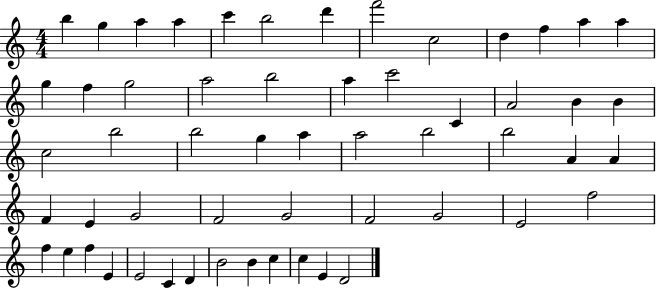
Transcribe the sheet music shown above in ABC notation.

X:1
T:
M:4/4
L:1/8
K:C
b2 g2 a2 a2 | c'2 b4 d'2 | f'4 c4 | d2 f2 a2 a2 |
g2 f2 g4 | a4 b4 | a2 c'4 C2 | A4 B2 B2 |
c4 b4 | b4 g2 a2 | a4 b4 | b4 A2 A2 |
F2 E2 G4 | F4 G4 | F4 G4 | E4 f4 |
f2 e2 f2 E2 | E4 C2 D2 | B4 B2 c2 | c2 E2 D4 |]